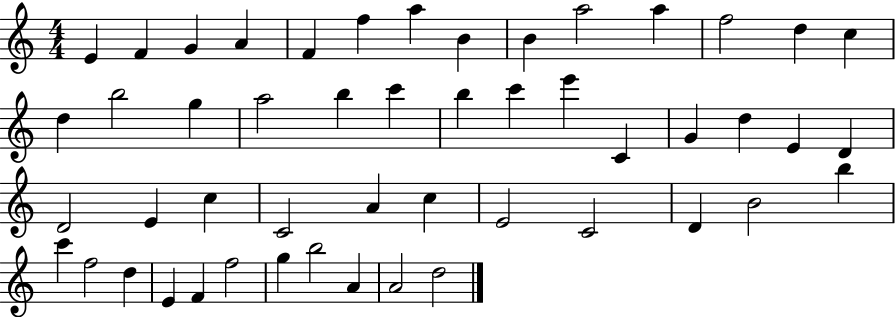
E4/q F4/q G4/q A4/q F4/q F5/q A5/q B4/q B4/q A5/h A5/q F5/h D5/q C5/q D5/q B5/h G5/q A5/h B5/q C6/q B5/q C6/q E6/q C4/q G4/q D5/q E4/q D4/q D4/h E4/q C5/q C4/h A4/q C5/q E4/h C4/h D4/q B4/h B5/q C6/q F5/h D5/q E4/q F4/q F5/h G5/q B5/h A4/q A4/h D5/h